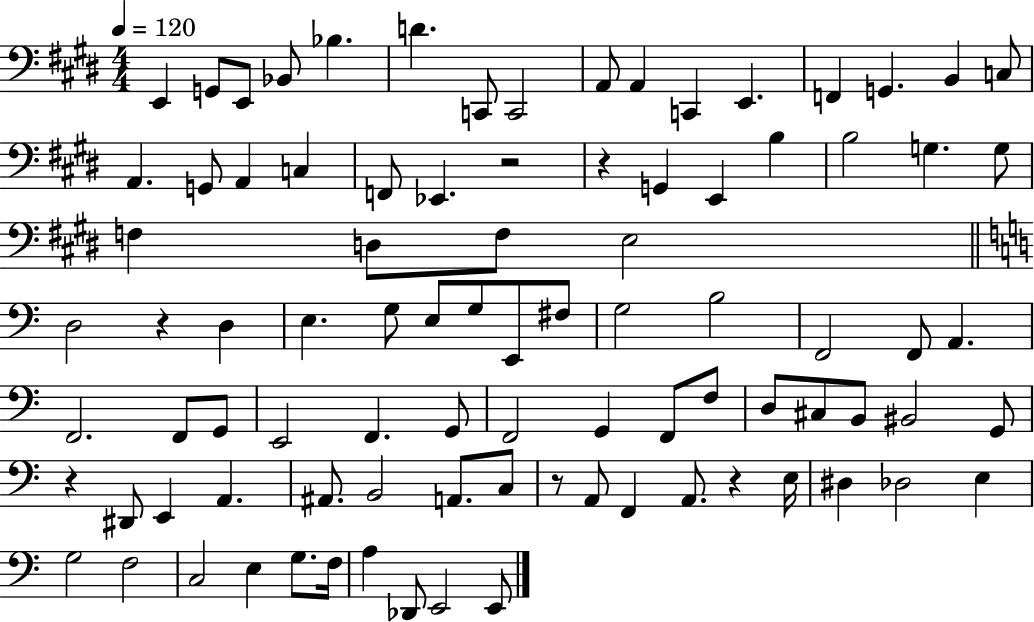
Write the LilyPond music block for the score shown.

{
  \clef bass
  \numericTimeSignature
  \time 4/4
  \key e \major
  \tempo 4 = 120
  e,4 g,8 e,8 bes,8 bes4. | d'4. c,8 c,2 | a,8 a,4 c,4 e,4. | f,4 g,4. b,4 c8 | \break a,4. g,8 a,4 c4 | f,8 ees,4. r2 | r4 g,4 e,4 b4 | b2 g4. g8 | \break f4 d8 f8 e2 | \bar "||" \break \key c \major d2 r4 d4 | e4. g8 e8 g8 e,8 fis8 | g2 b2 | f,2 f,8 a,4. | \break f,2. f,8 g,8 | e,2 f,4. g,8 | f,2 g,4 f,8 f8 | d8 cis8 b,8 bis,2 g,8 | \break r4 dis,8 e,4 a,4. | ais,8. b,2 a,8. c8 | r8 a,8 f,4 a,8. r4 e16 | dis4 des2 e4 | \break g2 f2 | c2 e4 g8. f16 | a4 des,8 e,2 e,8 | \bar "|."
}